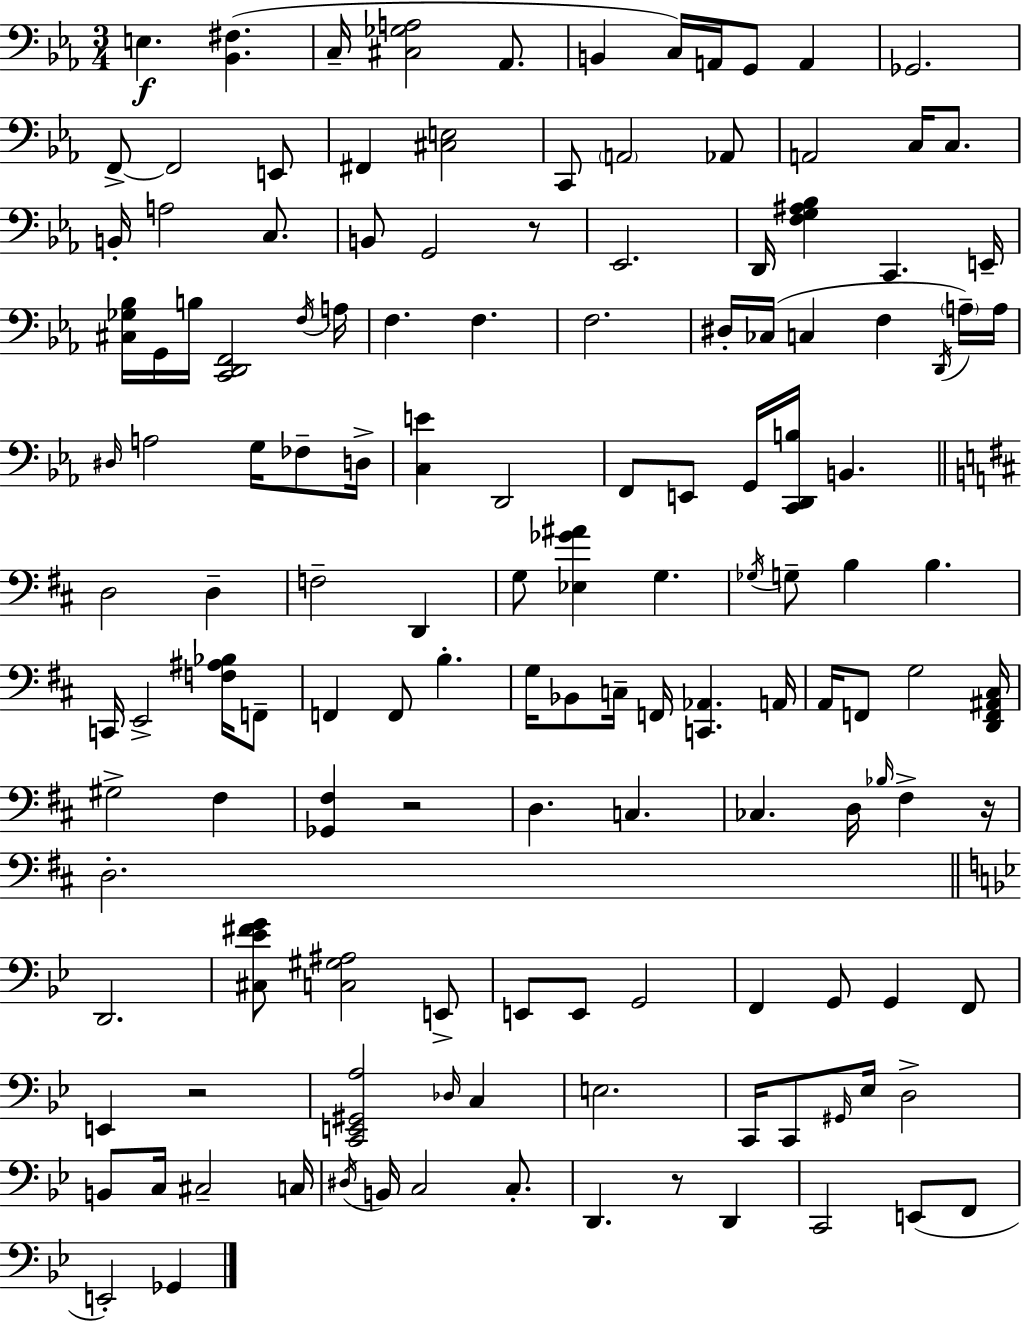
{
  \clef bass
  \numericTimeSignature
  \time 3/4
  \key ees \major
  e4.\f <bes, fis>4.( | c16-- <cis ges a>2 aes,8. | b,4 c16) a,16 g,8 a,4 | ges,2. | \break f,8->~ f,2 e,8 | fis,4 <cis e>2 | c,8 \parenthesize a,2 aes,8 | a,2 c16 c8. | \break b,16-. a2 c8. | b,8 g,2 r8 | ees,2. | d,16 <f g ais bes>4 c,4. e,16-- | \break <cis ges bes>16 g,16 b16 <c, d, f,>2 \acciaccatura { f16 } a16 | f4. f4. | f2. | dis16-. ces16( c4 f4 \acciaccatura { d,16 }) \parenthesize a16-- a16 | \break \grace { dis16 } a2 g16 fes8-- d16-> | <c e'>4 d,2 | f,8 e,8 g,16 <c, d, b>16 b,4. | \bar "||" \break \key d \major d2 d4-- | f2-- d,4 | g8 <ees ges' ais'>4 g4. | \acciaccatura { ges16 } g8-- b4 b4. | \break c,16 e,2-> <f ais bes>16 f,8-- | f,4 f,8 b4.-. | g16 bes,8 c16-- f,16 <c, aes,>4. a,16 | a,16 f,8 g2 <d, f, ais, cis>16 | \break gis2-> fis4 | <ges, fis>4 r2 | d4. c4. | ces4. d16 \grace { bes16 } fis4-> r16 | \break d2.-. | \bar "||" \break \key bes \major d,2. | <cis ees' fis' g'>8 <c gis ais>2 e,8-> | e,8 e,8 g,2 | f,4 g,8 g,4 f,8 | \break e,4 r2 | <c, e, gis, a>2 \grace { des16 } c4 | e2. | c,16 c,8 \grace { gis,16 } ees16 d2-> | \break b,8 c16 cis2-- c16 | \acciaccatura { dis16 } b,16 c2 c8.-. | d,4. r8 d,4 | c,2 e,8( f,8 | \break e,2-.) ges,4 | \bar "|."
}